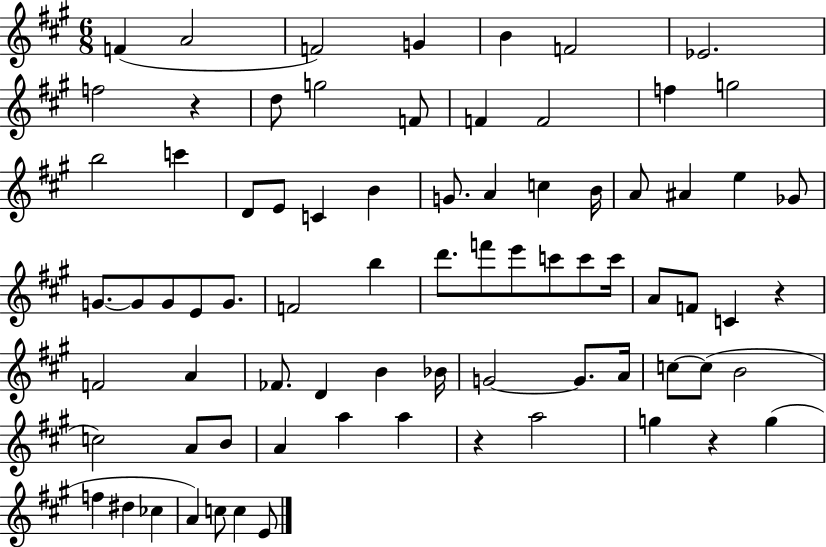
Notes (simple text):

F4/q A4/h F4/h G4/q B4/q F4/h Eb4/h. F5/h R/q D5/e G5/h F4/e F4/q F4/h F5/q G5/h B5/h C6/q D4/e E4/e C4/q B4/q G4/e. A4/q C5/q B4/s A4/e A#4/q E5/q Gb4/e G4/e. G4/e G4/e E4/e G4/e. F4/h B5/q D6/e. F6/e E6/e C6/e C6/e C6/s A4/e F4/e C4/q R/q F4/h A4/q Fb4/e. D4/q B4/q Bb4/s G4/h G4/e. A4/s C5/e C5/e B4/h C5/h A4/e B4/e A4/q A5/q A5/q R/q A5/h G5/q R/q G5/q F5/q D#5/q Cb5/q A4/q C5/e C5/q E4/e